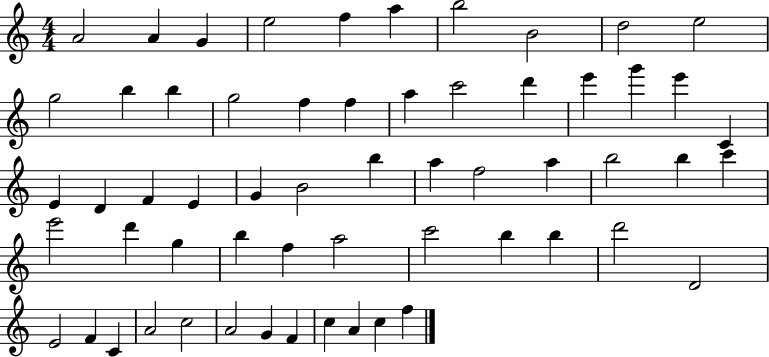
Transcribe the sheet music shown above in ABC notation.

X:1
T:
M:4/4
L:1/8
K:C
A4 A2 G2 | e4 f2 a2 | b4 B4 | d4 e4 |
g4 b2 b2 | g4 f2 f2 | a2 c'4 d'2 | e'2 g'2 e'2 C2 |
E2 D2 F2 E2 | G2 B4 b2 | a2 f4 a2 | b4 b2 c'2 |
e'4 d'2 g2 | b2 f2 a4 | c'4 b2 b2 | d'4 D4 |
E4 F2 C2 | A4 c4 | A4 G2 F2 | c2 A2 c2 f2 |]